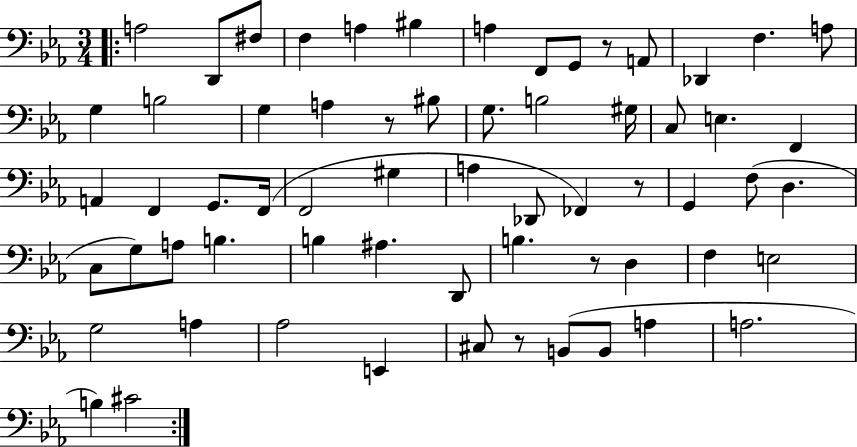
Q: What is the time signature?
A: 3/4